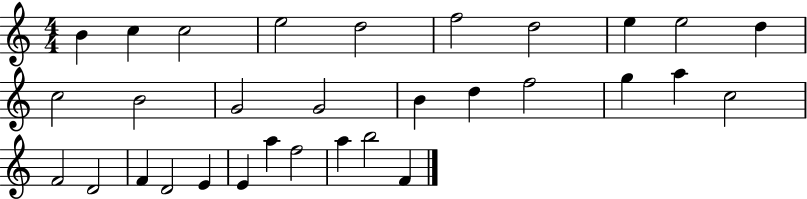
{
  \clef treble
  \numericTimeSignature
  \time 4/4
  \key c \major
  b'4 c''4 c''2 | e''2 d''2 | f''2 d''2 | e''4 e''2 d''4 | \break c''2 b'2 | g'2 g'2 | b'4 d''4 f''2 | g''4 a''4 c''2 | \break f'2 d'2 | f'4 d'2 e'4 | e'4 a''4 f''2 | a''4 b''2 f'4 | \break \bar "|."
}